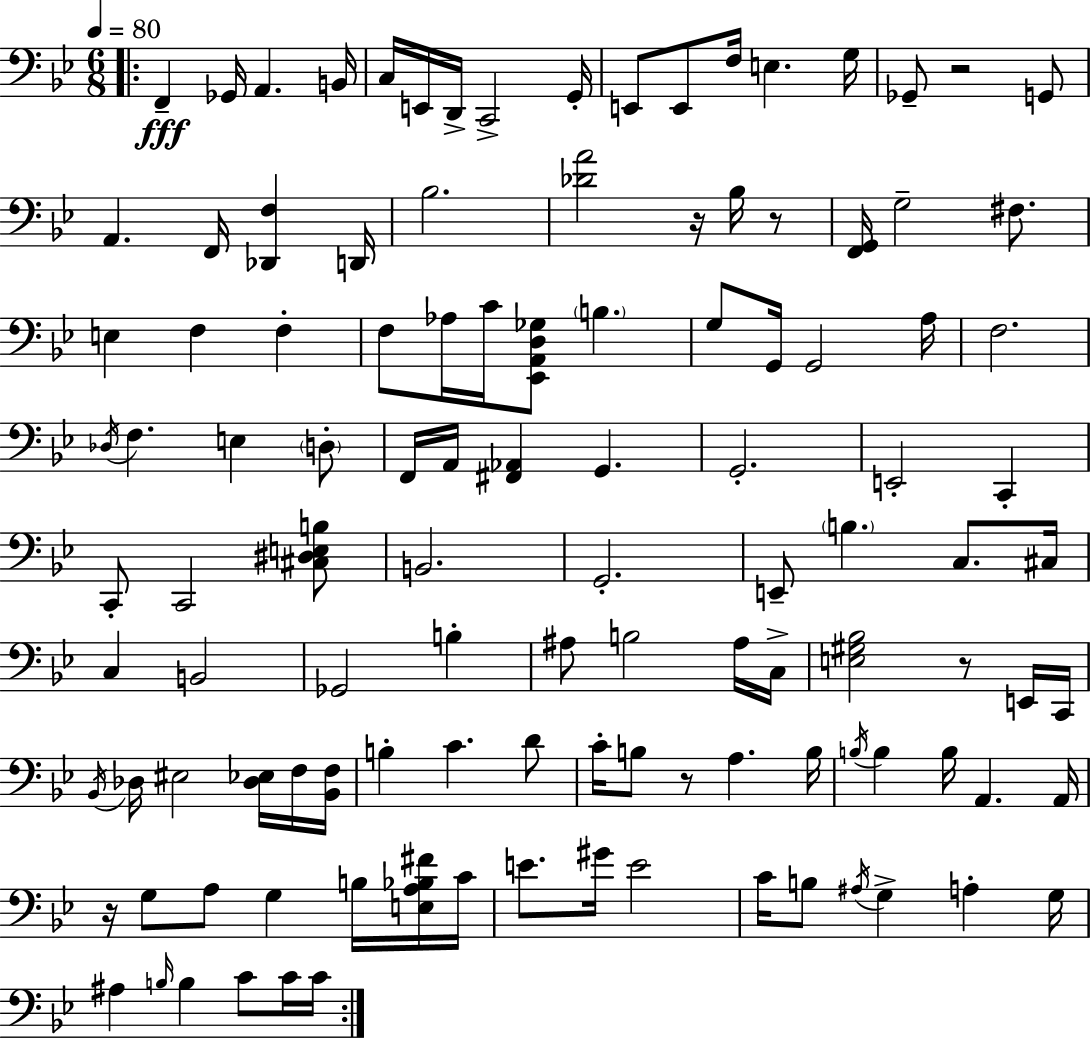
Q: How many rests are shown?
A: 6